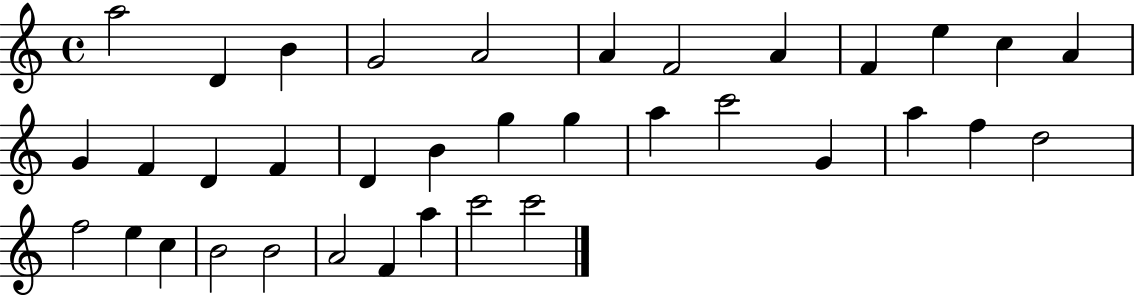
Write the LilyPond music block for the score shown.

{
  \clef treble
  \time 4/4
  \defaultTimeSignature
  \key c \major
  a''2 d'4 b'4 | g'2 a'2 | a'4 f'2 a'4 | f'4 e''4 c''4 a'4 | \break g'4 f'4 d'4 f'4 | d'4 b'4 g''4 g''4 | a''4 c'''2 g'4 | a''4 f''4 d''2 | \break f''2 e''4 c''4 | b'2 b'2 | a'2 f'4 a''4 | c'''2 c'''2 | \break \bar "|."
}